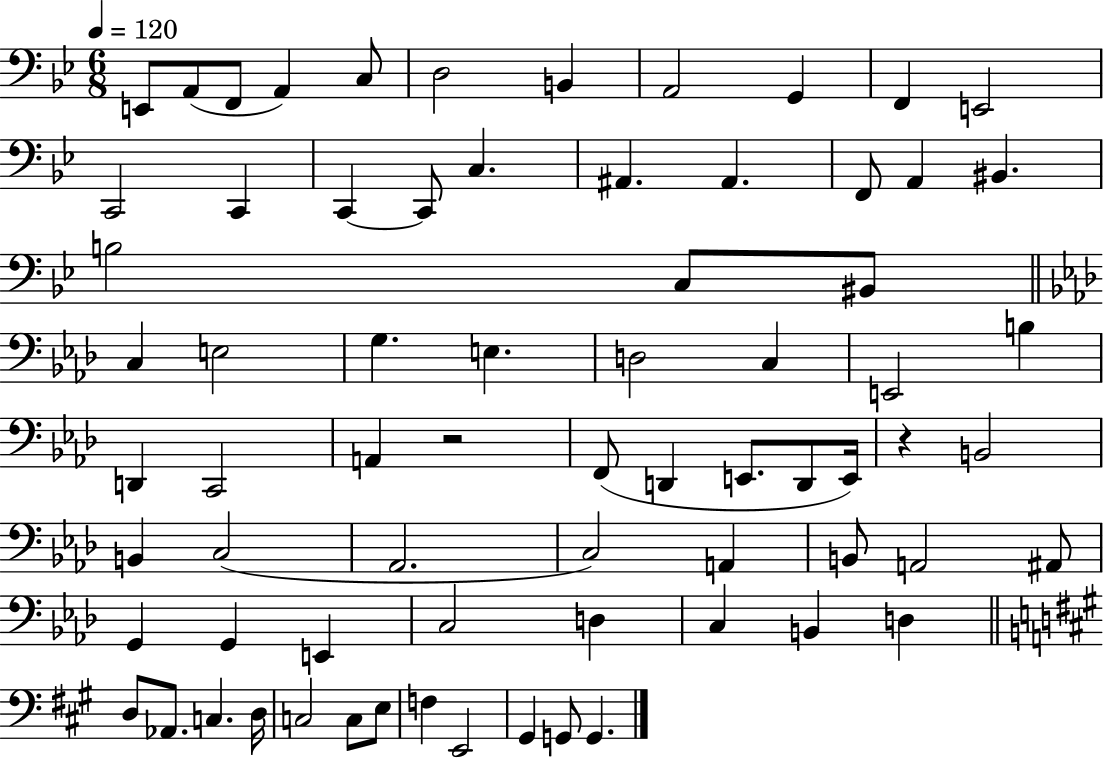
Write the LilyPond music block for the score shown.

{
  \clef bass
  \numericTimeSignature
  \time 6/8
  \key bes \major
  \tempo 4 = 120
  e,8 a,8( f,8 a,4) c8 | d2 b,4 | a,2 g,4 | f,4 e,2 | \break c,2 c,4 | c,4~ c,8 c4. | ais,4. ais,4. | f,8 a,4 bis,4. | \break b2 c8 bis,8 | \bar "||" \break \key aes \major c4 e2 | g4. e4. | d2 c4 | e,2 b4 | \break d,4 c,2 | a,4 r2 | f,8( d,4 e,8. d,8 e,16) | r4 b,2 | \break b,4 c2( | aes,2. | c2) a,4 | b,8 a,2 ais,8 | \break g,4 g,4 e,4 | c2 d4 | c4 b,4 d4 | \bar "||" \break \key a \major d8 aes,8. c4. d16 | c2 c8 e8 | f4 e,2 | gis,4 g,8 g,4. | \break \bar "|."
}